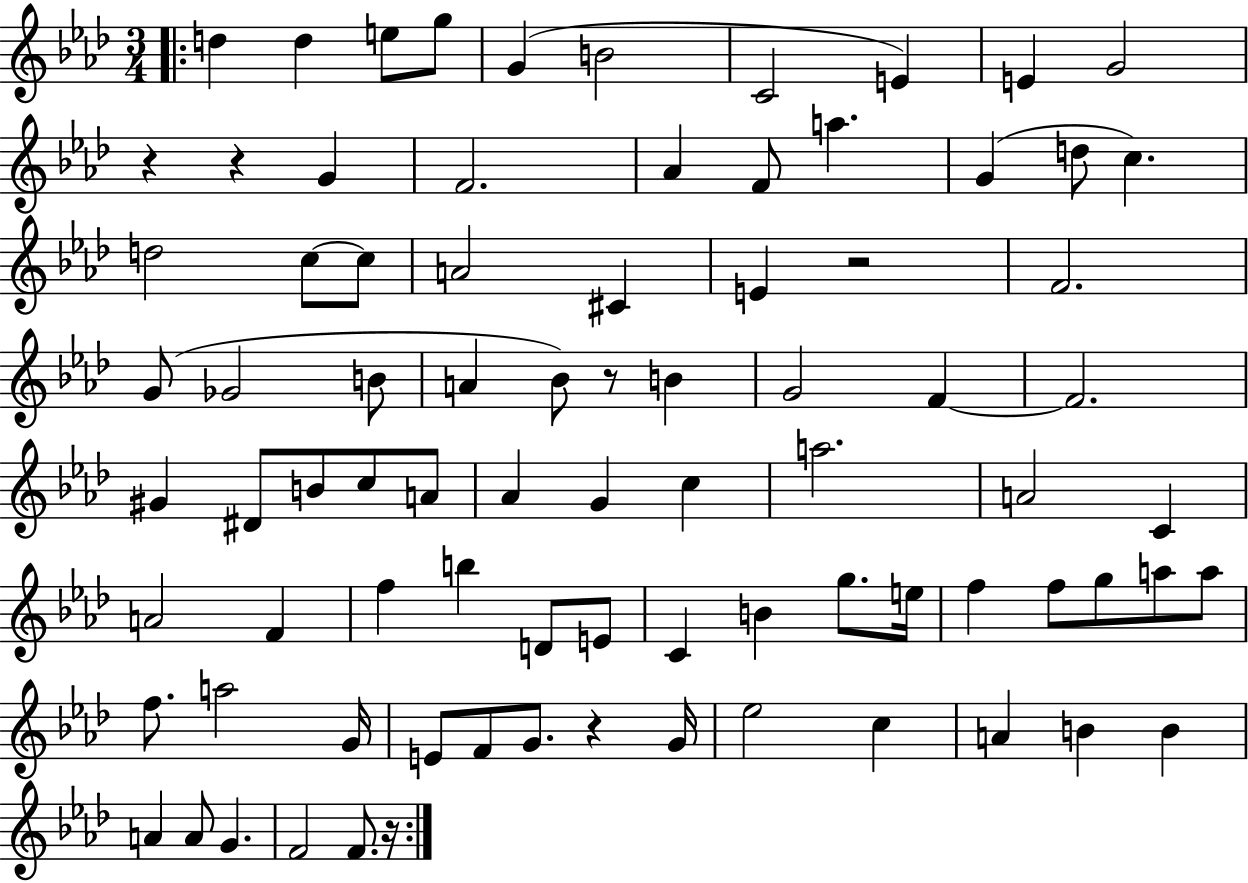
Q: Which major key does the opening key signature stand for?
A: Ab major